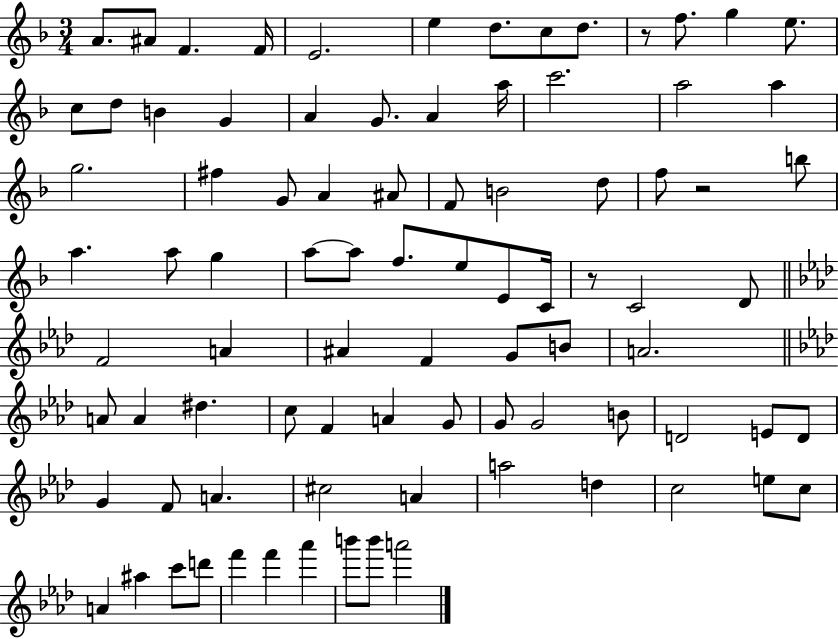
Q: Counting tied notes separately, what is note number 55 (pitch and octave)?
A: C5